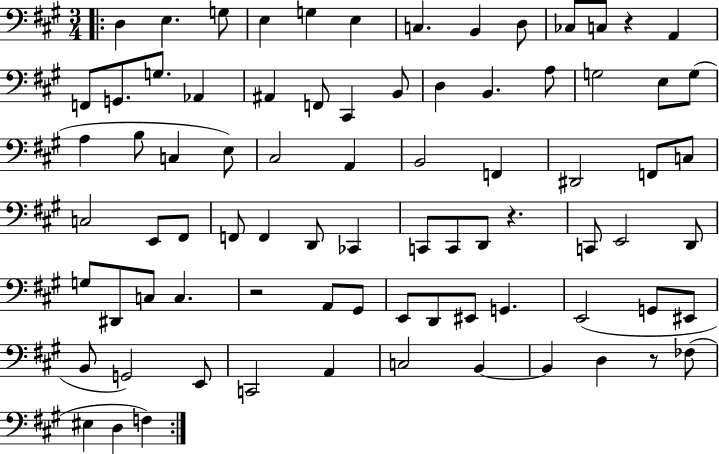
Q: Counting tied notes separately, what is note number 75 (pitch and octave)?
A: D3